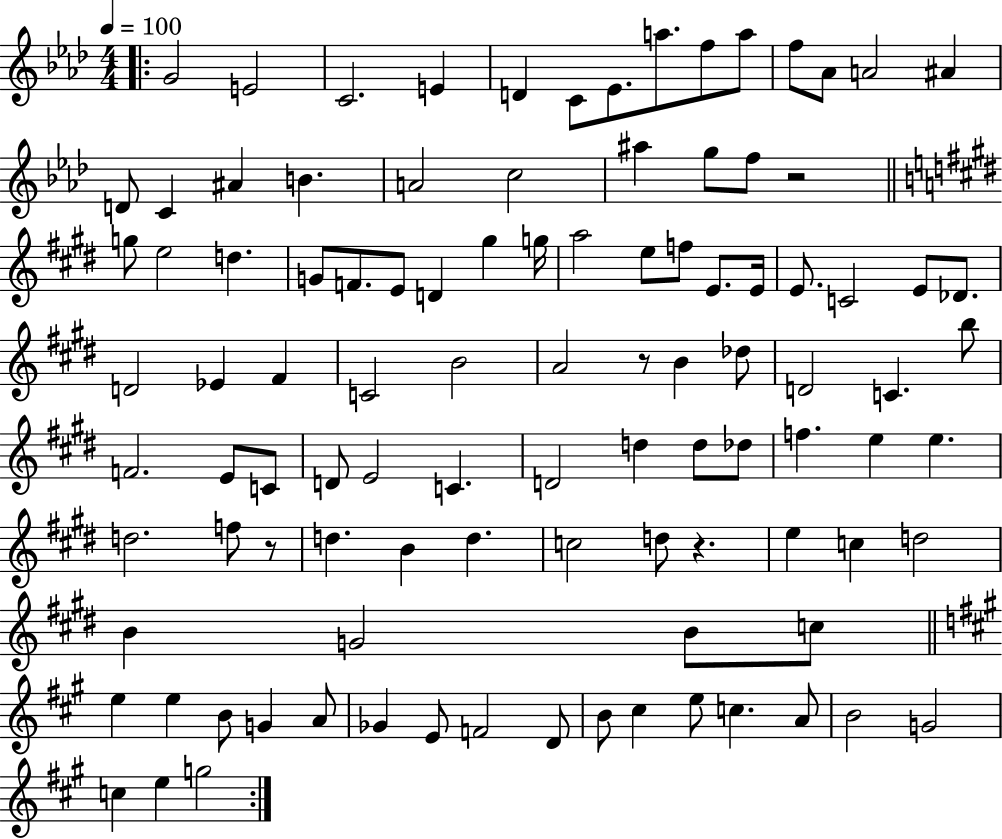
{
  \clef treble
  \numericTimeSignature
  \time 4/4
  \key aes \major
  \tempo 4 = 100
  \repeat volta 2 { \bar ".|:" g'2 e'2 | c'2. e'4 | d'4 c'8 ees'8. a''8. f''8 a''8 | f''8 aes'8 a'2 ais'4 | \break d'8 c'4 ais'4 b'4. | a'2 c''2 | ais''4 g''8 f''8 r2 | \bar "||" \break \key e \major g''8 e''2 d''4. | g'8 f'8. e'8 d'4 gis''4 g''16 | a''2 e''8 f''8 e'8. e'16 | e'8. c'2 e'8 des'8. | \break d'2 ees'4 fis'4 | c'2 b'2 | a'2 r8 b'4 des''8 | d'2 c'4. b''8 | \break f'2. e'8 c'8 | d'8 e'2 c'4. | d'2 d''4 d''8 des''8 | f''4. e''4 e''4. | \break d''2. f''8 r8 | d''4. b'4 d''4. | c''2 d''8 r4. | e''4 c''4 d''2 | \break b'4 g'2 b'8 c''8 | \bar "||" \break \key a \major e''4 e''4 b'8 g'4 a'8 | ges'4 e'8 f'2 d'8 | b'8 cis''4 e''8 c''4. a'8 | b'2 g'2 | \break c''4 e''4 g''2 | }
}